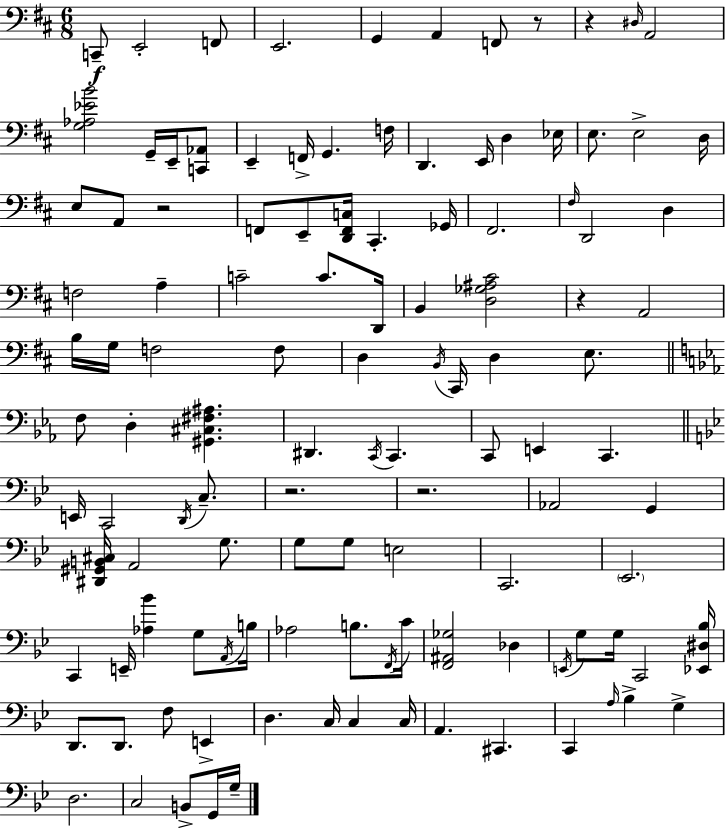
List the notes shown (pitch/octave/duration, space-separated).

C2/e E2/h F2/e E2/h. G2/q A2/q F2/e R/e R/q {D#3/s} A2/h [G3,Ab3,Eb4,B4]/h G2/s E2/s [C2,Ab2]/e E2/q F2/s G2/q. F3/s D2/q. E2/s D3/q Eb3/s E3/e. E3/h D3/s E3/e A2/e R/h F2/e E2/e [D2,F2,C3]/s C#2/q. Gb2/s F#2/h. {F#3/s} D2/h D3/q F3/h A3/q C4/h C4/e. D2/s B2/q [D3,Gb3,A#3,C#4]/h R/q A2/h B3/s G3/s F3/h F3/e D3/q {B2/s} C#2/s D3/q E3/e. F3/e D3/q [G#2,C#3,F#3,A#3]/q. D#2/q. {C2/s} C2/q. C2/e E2/q C2/q. E2/s C2/h {D2/s} C3/e. R/h. R/h. Ab2/h G2/q [D#2,G#2,B2,C#3]/s A2/h G3/e. G3/e G3/e E3/h C2/h. Eb2/h. C2/q E2/s [Ab3,Bb4]/q G3/e {A2/s} B3/s Ab3/h B3/e. {F2/s} C4/s [F2,A#2,Gb3]/h Db3/q {E2/s} G3/e G3/s C2/h [Eb2,D#3,Bb3]/s D2/e. D2/e. F3/e E2/q D3/q. C3/s C3/q C3/s A2/q. C#2/q. C2/q {A3/s} Bb3/q G3/q D3/h. C3/h B2/e G2/s G3/s